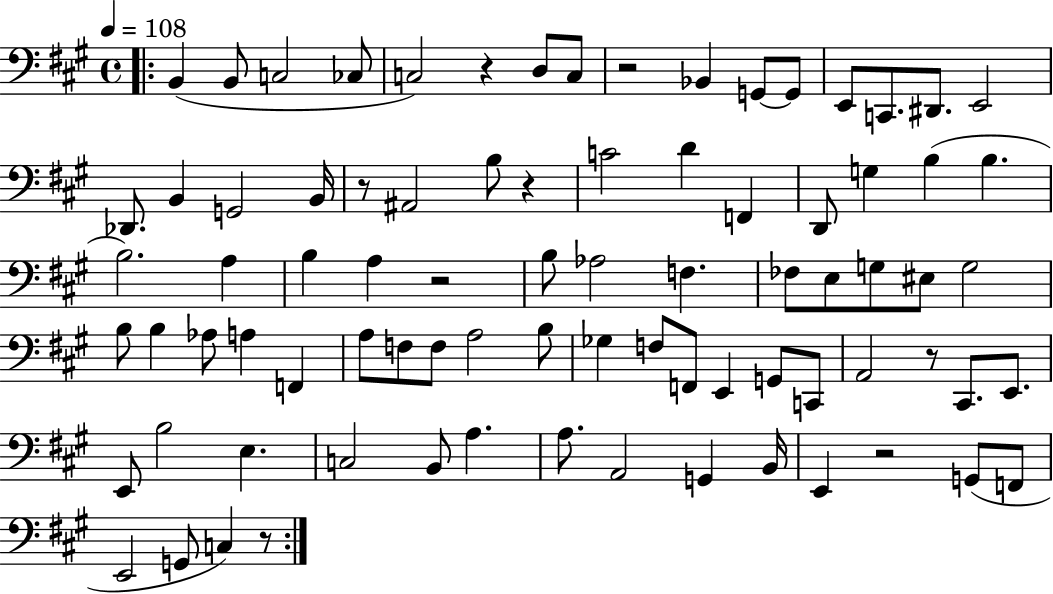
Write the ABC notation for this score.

X:1
T:
M:C
L:1/8
Q:1/4=108
K:A clef=bass
|: (B,,2 B,, =C,4 _C, | =C,4) z2 D, =C, | z4 _B,,2 =G,,- =G,, | E,, =C,,3/2 ^D,,3/2 E,,4 |
_D,,3/2 B,,2 =G,,4 B,,/2 | z ^A,,4 B, z2 | =C4 D2 =F,,2 | D,, =G,2 (B,2 B,3 |
B,6) A,2 | B,2 A,2 z4 | B, _A,4 =F,3 | _F, E, =G, ^E, =G,4 |
B, B,2 _A, =A,2 =F,,2 | A, =F, =F, A,4 B, | _G,2 =F, =F,, E,,2 =G,, =C,, | A,,4 z C,,3/2 E,,3/2 |
E,, B,4 E,3 | =C,4 B,, A,3 | A,3/2 A,,4 =G,,2 B,,/2 | E,,2 z4 (=G,, =F,, |
E,,4 =G,, =C,2) z :|